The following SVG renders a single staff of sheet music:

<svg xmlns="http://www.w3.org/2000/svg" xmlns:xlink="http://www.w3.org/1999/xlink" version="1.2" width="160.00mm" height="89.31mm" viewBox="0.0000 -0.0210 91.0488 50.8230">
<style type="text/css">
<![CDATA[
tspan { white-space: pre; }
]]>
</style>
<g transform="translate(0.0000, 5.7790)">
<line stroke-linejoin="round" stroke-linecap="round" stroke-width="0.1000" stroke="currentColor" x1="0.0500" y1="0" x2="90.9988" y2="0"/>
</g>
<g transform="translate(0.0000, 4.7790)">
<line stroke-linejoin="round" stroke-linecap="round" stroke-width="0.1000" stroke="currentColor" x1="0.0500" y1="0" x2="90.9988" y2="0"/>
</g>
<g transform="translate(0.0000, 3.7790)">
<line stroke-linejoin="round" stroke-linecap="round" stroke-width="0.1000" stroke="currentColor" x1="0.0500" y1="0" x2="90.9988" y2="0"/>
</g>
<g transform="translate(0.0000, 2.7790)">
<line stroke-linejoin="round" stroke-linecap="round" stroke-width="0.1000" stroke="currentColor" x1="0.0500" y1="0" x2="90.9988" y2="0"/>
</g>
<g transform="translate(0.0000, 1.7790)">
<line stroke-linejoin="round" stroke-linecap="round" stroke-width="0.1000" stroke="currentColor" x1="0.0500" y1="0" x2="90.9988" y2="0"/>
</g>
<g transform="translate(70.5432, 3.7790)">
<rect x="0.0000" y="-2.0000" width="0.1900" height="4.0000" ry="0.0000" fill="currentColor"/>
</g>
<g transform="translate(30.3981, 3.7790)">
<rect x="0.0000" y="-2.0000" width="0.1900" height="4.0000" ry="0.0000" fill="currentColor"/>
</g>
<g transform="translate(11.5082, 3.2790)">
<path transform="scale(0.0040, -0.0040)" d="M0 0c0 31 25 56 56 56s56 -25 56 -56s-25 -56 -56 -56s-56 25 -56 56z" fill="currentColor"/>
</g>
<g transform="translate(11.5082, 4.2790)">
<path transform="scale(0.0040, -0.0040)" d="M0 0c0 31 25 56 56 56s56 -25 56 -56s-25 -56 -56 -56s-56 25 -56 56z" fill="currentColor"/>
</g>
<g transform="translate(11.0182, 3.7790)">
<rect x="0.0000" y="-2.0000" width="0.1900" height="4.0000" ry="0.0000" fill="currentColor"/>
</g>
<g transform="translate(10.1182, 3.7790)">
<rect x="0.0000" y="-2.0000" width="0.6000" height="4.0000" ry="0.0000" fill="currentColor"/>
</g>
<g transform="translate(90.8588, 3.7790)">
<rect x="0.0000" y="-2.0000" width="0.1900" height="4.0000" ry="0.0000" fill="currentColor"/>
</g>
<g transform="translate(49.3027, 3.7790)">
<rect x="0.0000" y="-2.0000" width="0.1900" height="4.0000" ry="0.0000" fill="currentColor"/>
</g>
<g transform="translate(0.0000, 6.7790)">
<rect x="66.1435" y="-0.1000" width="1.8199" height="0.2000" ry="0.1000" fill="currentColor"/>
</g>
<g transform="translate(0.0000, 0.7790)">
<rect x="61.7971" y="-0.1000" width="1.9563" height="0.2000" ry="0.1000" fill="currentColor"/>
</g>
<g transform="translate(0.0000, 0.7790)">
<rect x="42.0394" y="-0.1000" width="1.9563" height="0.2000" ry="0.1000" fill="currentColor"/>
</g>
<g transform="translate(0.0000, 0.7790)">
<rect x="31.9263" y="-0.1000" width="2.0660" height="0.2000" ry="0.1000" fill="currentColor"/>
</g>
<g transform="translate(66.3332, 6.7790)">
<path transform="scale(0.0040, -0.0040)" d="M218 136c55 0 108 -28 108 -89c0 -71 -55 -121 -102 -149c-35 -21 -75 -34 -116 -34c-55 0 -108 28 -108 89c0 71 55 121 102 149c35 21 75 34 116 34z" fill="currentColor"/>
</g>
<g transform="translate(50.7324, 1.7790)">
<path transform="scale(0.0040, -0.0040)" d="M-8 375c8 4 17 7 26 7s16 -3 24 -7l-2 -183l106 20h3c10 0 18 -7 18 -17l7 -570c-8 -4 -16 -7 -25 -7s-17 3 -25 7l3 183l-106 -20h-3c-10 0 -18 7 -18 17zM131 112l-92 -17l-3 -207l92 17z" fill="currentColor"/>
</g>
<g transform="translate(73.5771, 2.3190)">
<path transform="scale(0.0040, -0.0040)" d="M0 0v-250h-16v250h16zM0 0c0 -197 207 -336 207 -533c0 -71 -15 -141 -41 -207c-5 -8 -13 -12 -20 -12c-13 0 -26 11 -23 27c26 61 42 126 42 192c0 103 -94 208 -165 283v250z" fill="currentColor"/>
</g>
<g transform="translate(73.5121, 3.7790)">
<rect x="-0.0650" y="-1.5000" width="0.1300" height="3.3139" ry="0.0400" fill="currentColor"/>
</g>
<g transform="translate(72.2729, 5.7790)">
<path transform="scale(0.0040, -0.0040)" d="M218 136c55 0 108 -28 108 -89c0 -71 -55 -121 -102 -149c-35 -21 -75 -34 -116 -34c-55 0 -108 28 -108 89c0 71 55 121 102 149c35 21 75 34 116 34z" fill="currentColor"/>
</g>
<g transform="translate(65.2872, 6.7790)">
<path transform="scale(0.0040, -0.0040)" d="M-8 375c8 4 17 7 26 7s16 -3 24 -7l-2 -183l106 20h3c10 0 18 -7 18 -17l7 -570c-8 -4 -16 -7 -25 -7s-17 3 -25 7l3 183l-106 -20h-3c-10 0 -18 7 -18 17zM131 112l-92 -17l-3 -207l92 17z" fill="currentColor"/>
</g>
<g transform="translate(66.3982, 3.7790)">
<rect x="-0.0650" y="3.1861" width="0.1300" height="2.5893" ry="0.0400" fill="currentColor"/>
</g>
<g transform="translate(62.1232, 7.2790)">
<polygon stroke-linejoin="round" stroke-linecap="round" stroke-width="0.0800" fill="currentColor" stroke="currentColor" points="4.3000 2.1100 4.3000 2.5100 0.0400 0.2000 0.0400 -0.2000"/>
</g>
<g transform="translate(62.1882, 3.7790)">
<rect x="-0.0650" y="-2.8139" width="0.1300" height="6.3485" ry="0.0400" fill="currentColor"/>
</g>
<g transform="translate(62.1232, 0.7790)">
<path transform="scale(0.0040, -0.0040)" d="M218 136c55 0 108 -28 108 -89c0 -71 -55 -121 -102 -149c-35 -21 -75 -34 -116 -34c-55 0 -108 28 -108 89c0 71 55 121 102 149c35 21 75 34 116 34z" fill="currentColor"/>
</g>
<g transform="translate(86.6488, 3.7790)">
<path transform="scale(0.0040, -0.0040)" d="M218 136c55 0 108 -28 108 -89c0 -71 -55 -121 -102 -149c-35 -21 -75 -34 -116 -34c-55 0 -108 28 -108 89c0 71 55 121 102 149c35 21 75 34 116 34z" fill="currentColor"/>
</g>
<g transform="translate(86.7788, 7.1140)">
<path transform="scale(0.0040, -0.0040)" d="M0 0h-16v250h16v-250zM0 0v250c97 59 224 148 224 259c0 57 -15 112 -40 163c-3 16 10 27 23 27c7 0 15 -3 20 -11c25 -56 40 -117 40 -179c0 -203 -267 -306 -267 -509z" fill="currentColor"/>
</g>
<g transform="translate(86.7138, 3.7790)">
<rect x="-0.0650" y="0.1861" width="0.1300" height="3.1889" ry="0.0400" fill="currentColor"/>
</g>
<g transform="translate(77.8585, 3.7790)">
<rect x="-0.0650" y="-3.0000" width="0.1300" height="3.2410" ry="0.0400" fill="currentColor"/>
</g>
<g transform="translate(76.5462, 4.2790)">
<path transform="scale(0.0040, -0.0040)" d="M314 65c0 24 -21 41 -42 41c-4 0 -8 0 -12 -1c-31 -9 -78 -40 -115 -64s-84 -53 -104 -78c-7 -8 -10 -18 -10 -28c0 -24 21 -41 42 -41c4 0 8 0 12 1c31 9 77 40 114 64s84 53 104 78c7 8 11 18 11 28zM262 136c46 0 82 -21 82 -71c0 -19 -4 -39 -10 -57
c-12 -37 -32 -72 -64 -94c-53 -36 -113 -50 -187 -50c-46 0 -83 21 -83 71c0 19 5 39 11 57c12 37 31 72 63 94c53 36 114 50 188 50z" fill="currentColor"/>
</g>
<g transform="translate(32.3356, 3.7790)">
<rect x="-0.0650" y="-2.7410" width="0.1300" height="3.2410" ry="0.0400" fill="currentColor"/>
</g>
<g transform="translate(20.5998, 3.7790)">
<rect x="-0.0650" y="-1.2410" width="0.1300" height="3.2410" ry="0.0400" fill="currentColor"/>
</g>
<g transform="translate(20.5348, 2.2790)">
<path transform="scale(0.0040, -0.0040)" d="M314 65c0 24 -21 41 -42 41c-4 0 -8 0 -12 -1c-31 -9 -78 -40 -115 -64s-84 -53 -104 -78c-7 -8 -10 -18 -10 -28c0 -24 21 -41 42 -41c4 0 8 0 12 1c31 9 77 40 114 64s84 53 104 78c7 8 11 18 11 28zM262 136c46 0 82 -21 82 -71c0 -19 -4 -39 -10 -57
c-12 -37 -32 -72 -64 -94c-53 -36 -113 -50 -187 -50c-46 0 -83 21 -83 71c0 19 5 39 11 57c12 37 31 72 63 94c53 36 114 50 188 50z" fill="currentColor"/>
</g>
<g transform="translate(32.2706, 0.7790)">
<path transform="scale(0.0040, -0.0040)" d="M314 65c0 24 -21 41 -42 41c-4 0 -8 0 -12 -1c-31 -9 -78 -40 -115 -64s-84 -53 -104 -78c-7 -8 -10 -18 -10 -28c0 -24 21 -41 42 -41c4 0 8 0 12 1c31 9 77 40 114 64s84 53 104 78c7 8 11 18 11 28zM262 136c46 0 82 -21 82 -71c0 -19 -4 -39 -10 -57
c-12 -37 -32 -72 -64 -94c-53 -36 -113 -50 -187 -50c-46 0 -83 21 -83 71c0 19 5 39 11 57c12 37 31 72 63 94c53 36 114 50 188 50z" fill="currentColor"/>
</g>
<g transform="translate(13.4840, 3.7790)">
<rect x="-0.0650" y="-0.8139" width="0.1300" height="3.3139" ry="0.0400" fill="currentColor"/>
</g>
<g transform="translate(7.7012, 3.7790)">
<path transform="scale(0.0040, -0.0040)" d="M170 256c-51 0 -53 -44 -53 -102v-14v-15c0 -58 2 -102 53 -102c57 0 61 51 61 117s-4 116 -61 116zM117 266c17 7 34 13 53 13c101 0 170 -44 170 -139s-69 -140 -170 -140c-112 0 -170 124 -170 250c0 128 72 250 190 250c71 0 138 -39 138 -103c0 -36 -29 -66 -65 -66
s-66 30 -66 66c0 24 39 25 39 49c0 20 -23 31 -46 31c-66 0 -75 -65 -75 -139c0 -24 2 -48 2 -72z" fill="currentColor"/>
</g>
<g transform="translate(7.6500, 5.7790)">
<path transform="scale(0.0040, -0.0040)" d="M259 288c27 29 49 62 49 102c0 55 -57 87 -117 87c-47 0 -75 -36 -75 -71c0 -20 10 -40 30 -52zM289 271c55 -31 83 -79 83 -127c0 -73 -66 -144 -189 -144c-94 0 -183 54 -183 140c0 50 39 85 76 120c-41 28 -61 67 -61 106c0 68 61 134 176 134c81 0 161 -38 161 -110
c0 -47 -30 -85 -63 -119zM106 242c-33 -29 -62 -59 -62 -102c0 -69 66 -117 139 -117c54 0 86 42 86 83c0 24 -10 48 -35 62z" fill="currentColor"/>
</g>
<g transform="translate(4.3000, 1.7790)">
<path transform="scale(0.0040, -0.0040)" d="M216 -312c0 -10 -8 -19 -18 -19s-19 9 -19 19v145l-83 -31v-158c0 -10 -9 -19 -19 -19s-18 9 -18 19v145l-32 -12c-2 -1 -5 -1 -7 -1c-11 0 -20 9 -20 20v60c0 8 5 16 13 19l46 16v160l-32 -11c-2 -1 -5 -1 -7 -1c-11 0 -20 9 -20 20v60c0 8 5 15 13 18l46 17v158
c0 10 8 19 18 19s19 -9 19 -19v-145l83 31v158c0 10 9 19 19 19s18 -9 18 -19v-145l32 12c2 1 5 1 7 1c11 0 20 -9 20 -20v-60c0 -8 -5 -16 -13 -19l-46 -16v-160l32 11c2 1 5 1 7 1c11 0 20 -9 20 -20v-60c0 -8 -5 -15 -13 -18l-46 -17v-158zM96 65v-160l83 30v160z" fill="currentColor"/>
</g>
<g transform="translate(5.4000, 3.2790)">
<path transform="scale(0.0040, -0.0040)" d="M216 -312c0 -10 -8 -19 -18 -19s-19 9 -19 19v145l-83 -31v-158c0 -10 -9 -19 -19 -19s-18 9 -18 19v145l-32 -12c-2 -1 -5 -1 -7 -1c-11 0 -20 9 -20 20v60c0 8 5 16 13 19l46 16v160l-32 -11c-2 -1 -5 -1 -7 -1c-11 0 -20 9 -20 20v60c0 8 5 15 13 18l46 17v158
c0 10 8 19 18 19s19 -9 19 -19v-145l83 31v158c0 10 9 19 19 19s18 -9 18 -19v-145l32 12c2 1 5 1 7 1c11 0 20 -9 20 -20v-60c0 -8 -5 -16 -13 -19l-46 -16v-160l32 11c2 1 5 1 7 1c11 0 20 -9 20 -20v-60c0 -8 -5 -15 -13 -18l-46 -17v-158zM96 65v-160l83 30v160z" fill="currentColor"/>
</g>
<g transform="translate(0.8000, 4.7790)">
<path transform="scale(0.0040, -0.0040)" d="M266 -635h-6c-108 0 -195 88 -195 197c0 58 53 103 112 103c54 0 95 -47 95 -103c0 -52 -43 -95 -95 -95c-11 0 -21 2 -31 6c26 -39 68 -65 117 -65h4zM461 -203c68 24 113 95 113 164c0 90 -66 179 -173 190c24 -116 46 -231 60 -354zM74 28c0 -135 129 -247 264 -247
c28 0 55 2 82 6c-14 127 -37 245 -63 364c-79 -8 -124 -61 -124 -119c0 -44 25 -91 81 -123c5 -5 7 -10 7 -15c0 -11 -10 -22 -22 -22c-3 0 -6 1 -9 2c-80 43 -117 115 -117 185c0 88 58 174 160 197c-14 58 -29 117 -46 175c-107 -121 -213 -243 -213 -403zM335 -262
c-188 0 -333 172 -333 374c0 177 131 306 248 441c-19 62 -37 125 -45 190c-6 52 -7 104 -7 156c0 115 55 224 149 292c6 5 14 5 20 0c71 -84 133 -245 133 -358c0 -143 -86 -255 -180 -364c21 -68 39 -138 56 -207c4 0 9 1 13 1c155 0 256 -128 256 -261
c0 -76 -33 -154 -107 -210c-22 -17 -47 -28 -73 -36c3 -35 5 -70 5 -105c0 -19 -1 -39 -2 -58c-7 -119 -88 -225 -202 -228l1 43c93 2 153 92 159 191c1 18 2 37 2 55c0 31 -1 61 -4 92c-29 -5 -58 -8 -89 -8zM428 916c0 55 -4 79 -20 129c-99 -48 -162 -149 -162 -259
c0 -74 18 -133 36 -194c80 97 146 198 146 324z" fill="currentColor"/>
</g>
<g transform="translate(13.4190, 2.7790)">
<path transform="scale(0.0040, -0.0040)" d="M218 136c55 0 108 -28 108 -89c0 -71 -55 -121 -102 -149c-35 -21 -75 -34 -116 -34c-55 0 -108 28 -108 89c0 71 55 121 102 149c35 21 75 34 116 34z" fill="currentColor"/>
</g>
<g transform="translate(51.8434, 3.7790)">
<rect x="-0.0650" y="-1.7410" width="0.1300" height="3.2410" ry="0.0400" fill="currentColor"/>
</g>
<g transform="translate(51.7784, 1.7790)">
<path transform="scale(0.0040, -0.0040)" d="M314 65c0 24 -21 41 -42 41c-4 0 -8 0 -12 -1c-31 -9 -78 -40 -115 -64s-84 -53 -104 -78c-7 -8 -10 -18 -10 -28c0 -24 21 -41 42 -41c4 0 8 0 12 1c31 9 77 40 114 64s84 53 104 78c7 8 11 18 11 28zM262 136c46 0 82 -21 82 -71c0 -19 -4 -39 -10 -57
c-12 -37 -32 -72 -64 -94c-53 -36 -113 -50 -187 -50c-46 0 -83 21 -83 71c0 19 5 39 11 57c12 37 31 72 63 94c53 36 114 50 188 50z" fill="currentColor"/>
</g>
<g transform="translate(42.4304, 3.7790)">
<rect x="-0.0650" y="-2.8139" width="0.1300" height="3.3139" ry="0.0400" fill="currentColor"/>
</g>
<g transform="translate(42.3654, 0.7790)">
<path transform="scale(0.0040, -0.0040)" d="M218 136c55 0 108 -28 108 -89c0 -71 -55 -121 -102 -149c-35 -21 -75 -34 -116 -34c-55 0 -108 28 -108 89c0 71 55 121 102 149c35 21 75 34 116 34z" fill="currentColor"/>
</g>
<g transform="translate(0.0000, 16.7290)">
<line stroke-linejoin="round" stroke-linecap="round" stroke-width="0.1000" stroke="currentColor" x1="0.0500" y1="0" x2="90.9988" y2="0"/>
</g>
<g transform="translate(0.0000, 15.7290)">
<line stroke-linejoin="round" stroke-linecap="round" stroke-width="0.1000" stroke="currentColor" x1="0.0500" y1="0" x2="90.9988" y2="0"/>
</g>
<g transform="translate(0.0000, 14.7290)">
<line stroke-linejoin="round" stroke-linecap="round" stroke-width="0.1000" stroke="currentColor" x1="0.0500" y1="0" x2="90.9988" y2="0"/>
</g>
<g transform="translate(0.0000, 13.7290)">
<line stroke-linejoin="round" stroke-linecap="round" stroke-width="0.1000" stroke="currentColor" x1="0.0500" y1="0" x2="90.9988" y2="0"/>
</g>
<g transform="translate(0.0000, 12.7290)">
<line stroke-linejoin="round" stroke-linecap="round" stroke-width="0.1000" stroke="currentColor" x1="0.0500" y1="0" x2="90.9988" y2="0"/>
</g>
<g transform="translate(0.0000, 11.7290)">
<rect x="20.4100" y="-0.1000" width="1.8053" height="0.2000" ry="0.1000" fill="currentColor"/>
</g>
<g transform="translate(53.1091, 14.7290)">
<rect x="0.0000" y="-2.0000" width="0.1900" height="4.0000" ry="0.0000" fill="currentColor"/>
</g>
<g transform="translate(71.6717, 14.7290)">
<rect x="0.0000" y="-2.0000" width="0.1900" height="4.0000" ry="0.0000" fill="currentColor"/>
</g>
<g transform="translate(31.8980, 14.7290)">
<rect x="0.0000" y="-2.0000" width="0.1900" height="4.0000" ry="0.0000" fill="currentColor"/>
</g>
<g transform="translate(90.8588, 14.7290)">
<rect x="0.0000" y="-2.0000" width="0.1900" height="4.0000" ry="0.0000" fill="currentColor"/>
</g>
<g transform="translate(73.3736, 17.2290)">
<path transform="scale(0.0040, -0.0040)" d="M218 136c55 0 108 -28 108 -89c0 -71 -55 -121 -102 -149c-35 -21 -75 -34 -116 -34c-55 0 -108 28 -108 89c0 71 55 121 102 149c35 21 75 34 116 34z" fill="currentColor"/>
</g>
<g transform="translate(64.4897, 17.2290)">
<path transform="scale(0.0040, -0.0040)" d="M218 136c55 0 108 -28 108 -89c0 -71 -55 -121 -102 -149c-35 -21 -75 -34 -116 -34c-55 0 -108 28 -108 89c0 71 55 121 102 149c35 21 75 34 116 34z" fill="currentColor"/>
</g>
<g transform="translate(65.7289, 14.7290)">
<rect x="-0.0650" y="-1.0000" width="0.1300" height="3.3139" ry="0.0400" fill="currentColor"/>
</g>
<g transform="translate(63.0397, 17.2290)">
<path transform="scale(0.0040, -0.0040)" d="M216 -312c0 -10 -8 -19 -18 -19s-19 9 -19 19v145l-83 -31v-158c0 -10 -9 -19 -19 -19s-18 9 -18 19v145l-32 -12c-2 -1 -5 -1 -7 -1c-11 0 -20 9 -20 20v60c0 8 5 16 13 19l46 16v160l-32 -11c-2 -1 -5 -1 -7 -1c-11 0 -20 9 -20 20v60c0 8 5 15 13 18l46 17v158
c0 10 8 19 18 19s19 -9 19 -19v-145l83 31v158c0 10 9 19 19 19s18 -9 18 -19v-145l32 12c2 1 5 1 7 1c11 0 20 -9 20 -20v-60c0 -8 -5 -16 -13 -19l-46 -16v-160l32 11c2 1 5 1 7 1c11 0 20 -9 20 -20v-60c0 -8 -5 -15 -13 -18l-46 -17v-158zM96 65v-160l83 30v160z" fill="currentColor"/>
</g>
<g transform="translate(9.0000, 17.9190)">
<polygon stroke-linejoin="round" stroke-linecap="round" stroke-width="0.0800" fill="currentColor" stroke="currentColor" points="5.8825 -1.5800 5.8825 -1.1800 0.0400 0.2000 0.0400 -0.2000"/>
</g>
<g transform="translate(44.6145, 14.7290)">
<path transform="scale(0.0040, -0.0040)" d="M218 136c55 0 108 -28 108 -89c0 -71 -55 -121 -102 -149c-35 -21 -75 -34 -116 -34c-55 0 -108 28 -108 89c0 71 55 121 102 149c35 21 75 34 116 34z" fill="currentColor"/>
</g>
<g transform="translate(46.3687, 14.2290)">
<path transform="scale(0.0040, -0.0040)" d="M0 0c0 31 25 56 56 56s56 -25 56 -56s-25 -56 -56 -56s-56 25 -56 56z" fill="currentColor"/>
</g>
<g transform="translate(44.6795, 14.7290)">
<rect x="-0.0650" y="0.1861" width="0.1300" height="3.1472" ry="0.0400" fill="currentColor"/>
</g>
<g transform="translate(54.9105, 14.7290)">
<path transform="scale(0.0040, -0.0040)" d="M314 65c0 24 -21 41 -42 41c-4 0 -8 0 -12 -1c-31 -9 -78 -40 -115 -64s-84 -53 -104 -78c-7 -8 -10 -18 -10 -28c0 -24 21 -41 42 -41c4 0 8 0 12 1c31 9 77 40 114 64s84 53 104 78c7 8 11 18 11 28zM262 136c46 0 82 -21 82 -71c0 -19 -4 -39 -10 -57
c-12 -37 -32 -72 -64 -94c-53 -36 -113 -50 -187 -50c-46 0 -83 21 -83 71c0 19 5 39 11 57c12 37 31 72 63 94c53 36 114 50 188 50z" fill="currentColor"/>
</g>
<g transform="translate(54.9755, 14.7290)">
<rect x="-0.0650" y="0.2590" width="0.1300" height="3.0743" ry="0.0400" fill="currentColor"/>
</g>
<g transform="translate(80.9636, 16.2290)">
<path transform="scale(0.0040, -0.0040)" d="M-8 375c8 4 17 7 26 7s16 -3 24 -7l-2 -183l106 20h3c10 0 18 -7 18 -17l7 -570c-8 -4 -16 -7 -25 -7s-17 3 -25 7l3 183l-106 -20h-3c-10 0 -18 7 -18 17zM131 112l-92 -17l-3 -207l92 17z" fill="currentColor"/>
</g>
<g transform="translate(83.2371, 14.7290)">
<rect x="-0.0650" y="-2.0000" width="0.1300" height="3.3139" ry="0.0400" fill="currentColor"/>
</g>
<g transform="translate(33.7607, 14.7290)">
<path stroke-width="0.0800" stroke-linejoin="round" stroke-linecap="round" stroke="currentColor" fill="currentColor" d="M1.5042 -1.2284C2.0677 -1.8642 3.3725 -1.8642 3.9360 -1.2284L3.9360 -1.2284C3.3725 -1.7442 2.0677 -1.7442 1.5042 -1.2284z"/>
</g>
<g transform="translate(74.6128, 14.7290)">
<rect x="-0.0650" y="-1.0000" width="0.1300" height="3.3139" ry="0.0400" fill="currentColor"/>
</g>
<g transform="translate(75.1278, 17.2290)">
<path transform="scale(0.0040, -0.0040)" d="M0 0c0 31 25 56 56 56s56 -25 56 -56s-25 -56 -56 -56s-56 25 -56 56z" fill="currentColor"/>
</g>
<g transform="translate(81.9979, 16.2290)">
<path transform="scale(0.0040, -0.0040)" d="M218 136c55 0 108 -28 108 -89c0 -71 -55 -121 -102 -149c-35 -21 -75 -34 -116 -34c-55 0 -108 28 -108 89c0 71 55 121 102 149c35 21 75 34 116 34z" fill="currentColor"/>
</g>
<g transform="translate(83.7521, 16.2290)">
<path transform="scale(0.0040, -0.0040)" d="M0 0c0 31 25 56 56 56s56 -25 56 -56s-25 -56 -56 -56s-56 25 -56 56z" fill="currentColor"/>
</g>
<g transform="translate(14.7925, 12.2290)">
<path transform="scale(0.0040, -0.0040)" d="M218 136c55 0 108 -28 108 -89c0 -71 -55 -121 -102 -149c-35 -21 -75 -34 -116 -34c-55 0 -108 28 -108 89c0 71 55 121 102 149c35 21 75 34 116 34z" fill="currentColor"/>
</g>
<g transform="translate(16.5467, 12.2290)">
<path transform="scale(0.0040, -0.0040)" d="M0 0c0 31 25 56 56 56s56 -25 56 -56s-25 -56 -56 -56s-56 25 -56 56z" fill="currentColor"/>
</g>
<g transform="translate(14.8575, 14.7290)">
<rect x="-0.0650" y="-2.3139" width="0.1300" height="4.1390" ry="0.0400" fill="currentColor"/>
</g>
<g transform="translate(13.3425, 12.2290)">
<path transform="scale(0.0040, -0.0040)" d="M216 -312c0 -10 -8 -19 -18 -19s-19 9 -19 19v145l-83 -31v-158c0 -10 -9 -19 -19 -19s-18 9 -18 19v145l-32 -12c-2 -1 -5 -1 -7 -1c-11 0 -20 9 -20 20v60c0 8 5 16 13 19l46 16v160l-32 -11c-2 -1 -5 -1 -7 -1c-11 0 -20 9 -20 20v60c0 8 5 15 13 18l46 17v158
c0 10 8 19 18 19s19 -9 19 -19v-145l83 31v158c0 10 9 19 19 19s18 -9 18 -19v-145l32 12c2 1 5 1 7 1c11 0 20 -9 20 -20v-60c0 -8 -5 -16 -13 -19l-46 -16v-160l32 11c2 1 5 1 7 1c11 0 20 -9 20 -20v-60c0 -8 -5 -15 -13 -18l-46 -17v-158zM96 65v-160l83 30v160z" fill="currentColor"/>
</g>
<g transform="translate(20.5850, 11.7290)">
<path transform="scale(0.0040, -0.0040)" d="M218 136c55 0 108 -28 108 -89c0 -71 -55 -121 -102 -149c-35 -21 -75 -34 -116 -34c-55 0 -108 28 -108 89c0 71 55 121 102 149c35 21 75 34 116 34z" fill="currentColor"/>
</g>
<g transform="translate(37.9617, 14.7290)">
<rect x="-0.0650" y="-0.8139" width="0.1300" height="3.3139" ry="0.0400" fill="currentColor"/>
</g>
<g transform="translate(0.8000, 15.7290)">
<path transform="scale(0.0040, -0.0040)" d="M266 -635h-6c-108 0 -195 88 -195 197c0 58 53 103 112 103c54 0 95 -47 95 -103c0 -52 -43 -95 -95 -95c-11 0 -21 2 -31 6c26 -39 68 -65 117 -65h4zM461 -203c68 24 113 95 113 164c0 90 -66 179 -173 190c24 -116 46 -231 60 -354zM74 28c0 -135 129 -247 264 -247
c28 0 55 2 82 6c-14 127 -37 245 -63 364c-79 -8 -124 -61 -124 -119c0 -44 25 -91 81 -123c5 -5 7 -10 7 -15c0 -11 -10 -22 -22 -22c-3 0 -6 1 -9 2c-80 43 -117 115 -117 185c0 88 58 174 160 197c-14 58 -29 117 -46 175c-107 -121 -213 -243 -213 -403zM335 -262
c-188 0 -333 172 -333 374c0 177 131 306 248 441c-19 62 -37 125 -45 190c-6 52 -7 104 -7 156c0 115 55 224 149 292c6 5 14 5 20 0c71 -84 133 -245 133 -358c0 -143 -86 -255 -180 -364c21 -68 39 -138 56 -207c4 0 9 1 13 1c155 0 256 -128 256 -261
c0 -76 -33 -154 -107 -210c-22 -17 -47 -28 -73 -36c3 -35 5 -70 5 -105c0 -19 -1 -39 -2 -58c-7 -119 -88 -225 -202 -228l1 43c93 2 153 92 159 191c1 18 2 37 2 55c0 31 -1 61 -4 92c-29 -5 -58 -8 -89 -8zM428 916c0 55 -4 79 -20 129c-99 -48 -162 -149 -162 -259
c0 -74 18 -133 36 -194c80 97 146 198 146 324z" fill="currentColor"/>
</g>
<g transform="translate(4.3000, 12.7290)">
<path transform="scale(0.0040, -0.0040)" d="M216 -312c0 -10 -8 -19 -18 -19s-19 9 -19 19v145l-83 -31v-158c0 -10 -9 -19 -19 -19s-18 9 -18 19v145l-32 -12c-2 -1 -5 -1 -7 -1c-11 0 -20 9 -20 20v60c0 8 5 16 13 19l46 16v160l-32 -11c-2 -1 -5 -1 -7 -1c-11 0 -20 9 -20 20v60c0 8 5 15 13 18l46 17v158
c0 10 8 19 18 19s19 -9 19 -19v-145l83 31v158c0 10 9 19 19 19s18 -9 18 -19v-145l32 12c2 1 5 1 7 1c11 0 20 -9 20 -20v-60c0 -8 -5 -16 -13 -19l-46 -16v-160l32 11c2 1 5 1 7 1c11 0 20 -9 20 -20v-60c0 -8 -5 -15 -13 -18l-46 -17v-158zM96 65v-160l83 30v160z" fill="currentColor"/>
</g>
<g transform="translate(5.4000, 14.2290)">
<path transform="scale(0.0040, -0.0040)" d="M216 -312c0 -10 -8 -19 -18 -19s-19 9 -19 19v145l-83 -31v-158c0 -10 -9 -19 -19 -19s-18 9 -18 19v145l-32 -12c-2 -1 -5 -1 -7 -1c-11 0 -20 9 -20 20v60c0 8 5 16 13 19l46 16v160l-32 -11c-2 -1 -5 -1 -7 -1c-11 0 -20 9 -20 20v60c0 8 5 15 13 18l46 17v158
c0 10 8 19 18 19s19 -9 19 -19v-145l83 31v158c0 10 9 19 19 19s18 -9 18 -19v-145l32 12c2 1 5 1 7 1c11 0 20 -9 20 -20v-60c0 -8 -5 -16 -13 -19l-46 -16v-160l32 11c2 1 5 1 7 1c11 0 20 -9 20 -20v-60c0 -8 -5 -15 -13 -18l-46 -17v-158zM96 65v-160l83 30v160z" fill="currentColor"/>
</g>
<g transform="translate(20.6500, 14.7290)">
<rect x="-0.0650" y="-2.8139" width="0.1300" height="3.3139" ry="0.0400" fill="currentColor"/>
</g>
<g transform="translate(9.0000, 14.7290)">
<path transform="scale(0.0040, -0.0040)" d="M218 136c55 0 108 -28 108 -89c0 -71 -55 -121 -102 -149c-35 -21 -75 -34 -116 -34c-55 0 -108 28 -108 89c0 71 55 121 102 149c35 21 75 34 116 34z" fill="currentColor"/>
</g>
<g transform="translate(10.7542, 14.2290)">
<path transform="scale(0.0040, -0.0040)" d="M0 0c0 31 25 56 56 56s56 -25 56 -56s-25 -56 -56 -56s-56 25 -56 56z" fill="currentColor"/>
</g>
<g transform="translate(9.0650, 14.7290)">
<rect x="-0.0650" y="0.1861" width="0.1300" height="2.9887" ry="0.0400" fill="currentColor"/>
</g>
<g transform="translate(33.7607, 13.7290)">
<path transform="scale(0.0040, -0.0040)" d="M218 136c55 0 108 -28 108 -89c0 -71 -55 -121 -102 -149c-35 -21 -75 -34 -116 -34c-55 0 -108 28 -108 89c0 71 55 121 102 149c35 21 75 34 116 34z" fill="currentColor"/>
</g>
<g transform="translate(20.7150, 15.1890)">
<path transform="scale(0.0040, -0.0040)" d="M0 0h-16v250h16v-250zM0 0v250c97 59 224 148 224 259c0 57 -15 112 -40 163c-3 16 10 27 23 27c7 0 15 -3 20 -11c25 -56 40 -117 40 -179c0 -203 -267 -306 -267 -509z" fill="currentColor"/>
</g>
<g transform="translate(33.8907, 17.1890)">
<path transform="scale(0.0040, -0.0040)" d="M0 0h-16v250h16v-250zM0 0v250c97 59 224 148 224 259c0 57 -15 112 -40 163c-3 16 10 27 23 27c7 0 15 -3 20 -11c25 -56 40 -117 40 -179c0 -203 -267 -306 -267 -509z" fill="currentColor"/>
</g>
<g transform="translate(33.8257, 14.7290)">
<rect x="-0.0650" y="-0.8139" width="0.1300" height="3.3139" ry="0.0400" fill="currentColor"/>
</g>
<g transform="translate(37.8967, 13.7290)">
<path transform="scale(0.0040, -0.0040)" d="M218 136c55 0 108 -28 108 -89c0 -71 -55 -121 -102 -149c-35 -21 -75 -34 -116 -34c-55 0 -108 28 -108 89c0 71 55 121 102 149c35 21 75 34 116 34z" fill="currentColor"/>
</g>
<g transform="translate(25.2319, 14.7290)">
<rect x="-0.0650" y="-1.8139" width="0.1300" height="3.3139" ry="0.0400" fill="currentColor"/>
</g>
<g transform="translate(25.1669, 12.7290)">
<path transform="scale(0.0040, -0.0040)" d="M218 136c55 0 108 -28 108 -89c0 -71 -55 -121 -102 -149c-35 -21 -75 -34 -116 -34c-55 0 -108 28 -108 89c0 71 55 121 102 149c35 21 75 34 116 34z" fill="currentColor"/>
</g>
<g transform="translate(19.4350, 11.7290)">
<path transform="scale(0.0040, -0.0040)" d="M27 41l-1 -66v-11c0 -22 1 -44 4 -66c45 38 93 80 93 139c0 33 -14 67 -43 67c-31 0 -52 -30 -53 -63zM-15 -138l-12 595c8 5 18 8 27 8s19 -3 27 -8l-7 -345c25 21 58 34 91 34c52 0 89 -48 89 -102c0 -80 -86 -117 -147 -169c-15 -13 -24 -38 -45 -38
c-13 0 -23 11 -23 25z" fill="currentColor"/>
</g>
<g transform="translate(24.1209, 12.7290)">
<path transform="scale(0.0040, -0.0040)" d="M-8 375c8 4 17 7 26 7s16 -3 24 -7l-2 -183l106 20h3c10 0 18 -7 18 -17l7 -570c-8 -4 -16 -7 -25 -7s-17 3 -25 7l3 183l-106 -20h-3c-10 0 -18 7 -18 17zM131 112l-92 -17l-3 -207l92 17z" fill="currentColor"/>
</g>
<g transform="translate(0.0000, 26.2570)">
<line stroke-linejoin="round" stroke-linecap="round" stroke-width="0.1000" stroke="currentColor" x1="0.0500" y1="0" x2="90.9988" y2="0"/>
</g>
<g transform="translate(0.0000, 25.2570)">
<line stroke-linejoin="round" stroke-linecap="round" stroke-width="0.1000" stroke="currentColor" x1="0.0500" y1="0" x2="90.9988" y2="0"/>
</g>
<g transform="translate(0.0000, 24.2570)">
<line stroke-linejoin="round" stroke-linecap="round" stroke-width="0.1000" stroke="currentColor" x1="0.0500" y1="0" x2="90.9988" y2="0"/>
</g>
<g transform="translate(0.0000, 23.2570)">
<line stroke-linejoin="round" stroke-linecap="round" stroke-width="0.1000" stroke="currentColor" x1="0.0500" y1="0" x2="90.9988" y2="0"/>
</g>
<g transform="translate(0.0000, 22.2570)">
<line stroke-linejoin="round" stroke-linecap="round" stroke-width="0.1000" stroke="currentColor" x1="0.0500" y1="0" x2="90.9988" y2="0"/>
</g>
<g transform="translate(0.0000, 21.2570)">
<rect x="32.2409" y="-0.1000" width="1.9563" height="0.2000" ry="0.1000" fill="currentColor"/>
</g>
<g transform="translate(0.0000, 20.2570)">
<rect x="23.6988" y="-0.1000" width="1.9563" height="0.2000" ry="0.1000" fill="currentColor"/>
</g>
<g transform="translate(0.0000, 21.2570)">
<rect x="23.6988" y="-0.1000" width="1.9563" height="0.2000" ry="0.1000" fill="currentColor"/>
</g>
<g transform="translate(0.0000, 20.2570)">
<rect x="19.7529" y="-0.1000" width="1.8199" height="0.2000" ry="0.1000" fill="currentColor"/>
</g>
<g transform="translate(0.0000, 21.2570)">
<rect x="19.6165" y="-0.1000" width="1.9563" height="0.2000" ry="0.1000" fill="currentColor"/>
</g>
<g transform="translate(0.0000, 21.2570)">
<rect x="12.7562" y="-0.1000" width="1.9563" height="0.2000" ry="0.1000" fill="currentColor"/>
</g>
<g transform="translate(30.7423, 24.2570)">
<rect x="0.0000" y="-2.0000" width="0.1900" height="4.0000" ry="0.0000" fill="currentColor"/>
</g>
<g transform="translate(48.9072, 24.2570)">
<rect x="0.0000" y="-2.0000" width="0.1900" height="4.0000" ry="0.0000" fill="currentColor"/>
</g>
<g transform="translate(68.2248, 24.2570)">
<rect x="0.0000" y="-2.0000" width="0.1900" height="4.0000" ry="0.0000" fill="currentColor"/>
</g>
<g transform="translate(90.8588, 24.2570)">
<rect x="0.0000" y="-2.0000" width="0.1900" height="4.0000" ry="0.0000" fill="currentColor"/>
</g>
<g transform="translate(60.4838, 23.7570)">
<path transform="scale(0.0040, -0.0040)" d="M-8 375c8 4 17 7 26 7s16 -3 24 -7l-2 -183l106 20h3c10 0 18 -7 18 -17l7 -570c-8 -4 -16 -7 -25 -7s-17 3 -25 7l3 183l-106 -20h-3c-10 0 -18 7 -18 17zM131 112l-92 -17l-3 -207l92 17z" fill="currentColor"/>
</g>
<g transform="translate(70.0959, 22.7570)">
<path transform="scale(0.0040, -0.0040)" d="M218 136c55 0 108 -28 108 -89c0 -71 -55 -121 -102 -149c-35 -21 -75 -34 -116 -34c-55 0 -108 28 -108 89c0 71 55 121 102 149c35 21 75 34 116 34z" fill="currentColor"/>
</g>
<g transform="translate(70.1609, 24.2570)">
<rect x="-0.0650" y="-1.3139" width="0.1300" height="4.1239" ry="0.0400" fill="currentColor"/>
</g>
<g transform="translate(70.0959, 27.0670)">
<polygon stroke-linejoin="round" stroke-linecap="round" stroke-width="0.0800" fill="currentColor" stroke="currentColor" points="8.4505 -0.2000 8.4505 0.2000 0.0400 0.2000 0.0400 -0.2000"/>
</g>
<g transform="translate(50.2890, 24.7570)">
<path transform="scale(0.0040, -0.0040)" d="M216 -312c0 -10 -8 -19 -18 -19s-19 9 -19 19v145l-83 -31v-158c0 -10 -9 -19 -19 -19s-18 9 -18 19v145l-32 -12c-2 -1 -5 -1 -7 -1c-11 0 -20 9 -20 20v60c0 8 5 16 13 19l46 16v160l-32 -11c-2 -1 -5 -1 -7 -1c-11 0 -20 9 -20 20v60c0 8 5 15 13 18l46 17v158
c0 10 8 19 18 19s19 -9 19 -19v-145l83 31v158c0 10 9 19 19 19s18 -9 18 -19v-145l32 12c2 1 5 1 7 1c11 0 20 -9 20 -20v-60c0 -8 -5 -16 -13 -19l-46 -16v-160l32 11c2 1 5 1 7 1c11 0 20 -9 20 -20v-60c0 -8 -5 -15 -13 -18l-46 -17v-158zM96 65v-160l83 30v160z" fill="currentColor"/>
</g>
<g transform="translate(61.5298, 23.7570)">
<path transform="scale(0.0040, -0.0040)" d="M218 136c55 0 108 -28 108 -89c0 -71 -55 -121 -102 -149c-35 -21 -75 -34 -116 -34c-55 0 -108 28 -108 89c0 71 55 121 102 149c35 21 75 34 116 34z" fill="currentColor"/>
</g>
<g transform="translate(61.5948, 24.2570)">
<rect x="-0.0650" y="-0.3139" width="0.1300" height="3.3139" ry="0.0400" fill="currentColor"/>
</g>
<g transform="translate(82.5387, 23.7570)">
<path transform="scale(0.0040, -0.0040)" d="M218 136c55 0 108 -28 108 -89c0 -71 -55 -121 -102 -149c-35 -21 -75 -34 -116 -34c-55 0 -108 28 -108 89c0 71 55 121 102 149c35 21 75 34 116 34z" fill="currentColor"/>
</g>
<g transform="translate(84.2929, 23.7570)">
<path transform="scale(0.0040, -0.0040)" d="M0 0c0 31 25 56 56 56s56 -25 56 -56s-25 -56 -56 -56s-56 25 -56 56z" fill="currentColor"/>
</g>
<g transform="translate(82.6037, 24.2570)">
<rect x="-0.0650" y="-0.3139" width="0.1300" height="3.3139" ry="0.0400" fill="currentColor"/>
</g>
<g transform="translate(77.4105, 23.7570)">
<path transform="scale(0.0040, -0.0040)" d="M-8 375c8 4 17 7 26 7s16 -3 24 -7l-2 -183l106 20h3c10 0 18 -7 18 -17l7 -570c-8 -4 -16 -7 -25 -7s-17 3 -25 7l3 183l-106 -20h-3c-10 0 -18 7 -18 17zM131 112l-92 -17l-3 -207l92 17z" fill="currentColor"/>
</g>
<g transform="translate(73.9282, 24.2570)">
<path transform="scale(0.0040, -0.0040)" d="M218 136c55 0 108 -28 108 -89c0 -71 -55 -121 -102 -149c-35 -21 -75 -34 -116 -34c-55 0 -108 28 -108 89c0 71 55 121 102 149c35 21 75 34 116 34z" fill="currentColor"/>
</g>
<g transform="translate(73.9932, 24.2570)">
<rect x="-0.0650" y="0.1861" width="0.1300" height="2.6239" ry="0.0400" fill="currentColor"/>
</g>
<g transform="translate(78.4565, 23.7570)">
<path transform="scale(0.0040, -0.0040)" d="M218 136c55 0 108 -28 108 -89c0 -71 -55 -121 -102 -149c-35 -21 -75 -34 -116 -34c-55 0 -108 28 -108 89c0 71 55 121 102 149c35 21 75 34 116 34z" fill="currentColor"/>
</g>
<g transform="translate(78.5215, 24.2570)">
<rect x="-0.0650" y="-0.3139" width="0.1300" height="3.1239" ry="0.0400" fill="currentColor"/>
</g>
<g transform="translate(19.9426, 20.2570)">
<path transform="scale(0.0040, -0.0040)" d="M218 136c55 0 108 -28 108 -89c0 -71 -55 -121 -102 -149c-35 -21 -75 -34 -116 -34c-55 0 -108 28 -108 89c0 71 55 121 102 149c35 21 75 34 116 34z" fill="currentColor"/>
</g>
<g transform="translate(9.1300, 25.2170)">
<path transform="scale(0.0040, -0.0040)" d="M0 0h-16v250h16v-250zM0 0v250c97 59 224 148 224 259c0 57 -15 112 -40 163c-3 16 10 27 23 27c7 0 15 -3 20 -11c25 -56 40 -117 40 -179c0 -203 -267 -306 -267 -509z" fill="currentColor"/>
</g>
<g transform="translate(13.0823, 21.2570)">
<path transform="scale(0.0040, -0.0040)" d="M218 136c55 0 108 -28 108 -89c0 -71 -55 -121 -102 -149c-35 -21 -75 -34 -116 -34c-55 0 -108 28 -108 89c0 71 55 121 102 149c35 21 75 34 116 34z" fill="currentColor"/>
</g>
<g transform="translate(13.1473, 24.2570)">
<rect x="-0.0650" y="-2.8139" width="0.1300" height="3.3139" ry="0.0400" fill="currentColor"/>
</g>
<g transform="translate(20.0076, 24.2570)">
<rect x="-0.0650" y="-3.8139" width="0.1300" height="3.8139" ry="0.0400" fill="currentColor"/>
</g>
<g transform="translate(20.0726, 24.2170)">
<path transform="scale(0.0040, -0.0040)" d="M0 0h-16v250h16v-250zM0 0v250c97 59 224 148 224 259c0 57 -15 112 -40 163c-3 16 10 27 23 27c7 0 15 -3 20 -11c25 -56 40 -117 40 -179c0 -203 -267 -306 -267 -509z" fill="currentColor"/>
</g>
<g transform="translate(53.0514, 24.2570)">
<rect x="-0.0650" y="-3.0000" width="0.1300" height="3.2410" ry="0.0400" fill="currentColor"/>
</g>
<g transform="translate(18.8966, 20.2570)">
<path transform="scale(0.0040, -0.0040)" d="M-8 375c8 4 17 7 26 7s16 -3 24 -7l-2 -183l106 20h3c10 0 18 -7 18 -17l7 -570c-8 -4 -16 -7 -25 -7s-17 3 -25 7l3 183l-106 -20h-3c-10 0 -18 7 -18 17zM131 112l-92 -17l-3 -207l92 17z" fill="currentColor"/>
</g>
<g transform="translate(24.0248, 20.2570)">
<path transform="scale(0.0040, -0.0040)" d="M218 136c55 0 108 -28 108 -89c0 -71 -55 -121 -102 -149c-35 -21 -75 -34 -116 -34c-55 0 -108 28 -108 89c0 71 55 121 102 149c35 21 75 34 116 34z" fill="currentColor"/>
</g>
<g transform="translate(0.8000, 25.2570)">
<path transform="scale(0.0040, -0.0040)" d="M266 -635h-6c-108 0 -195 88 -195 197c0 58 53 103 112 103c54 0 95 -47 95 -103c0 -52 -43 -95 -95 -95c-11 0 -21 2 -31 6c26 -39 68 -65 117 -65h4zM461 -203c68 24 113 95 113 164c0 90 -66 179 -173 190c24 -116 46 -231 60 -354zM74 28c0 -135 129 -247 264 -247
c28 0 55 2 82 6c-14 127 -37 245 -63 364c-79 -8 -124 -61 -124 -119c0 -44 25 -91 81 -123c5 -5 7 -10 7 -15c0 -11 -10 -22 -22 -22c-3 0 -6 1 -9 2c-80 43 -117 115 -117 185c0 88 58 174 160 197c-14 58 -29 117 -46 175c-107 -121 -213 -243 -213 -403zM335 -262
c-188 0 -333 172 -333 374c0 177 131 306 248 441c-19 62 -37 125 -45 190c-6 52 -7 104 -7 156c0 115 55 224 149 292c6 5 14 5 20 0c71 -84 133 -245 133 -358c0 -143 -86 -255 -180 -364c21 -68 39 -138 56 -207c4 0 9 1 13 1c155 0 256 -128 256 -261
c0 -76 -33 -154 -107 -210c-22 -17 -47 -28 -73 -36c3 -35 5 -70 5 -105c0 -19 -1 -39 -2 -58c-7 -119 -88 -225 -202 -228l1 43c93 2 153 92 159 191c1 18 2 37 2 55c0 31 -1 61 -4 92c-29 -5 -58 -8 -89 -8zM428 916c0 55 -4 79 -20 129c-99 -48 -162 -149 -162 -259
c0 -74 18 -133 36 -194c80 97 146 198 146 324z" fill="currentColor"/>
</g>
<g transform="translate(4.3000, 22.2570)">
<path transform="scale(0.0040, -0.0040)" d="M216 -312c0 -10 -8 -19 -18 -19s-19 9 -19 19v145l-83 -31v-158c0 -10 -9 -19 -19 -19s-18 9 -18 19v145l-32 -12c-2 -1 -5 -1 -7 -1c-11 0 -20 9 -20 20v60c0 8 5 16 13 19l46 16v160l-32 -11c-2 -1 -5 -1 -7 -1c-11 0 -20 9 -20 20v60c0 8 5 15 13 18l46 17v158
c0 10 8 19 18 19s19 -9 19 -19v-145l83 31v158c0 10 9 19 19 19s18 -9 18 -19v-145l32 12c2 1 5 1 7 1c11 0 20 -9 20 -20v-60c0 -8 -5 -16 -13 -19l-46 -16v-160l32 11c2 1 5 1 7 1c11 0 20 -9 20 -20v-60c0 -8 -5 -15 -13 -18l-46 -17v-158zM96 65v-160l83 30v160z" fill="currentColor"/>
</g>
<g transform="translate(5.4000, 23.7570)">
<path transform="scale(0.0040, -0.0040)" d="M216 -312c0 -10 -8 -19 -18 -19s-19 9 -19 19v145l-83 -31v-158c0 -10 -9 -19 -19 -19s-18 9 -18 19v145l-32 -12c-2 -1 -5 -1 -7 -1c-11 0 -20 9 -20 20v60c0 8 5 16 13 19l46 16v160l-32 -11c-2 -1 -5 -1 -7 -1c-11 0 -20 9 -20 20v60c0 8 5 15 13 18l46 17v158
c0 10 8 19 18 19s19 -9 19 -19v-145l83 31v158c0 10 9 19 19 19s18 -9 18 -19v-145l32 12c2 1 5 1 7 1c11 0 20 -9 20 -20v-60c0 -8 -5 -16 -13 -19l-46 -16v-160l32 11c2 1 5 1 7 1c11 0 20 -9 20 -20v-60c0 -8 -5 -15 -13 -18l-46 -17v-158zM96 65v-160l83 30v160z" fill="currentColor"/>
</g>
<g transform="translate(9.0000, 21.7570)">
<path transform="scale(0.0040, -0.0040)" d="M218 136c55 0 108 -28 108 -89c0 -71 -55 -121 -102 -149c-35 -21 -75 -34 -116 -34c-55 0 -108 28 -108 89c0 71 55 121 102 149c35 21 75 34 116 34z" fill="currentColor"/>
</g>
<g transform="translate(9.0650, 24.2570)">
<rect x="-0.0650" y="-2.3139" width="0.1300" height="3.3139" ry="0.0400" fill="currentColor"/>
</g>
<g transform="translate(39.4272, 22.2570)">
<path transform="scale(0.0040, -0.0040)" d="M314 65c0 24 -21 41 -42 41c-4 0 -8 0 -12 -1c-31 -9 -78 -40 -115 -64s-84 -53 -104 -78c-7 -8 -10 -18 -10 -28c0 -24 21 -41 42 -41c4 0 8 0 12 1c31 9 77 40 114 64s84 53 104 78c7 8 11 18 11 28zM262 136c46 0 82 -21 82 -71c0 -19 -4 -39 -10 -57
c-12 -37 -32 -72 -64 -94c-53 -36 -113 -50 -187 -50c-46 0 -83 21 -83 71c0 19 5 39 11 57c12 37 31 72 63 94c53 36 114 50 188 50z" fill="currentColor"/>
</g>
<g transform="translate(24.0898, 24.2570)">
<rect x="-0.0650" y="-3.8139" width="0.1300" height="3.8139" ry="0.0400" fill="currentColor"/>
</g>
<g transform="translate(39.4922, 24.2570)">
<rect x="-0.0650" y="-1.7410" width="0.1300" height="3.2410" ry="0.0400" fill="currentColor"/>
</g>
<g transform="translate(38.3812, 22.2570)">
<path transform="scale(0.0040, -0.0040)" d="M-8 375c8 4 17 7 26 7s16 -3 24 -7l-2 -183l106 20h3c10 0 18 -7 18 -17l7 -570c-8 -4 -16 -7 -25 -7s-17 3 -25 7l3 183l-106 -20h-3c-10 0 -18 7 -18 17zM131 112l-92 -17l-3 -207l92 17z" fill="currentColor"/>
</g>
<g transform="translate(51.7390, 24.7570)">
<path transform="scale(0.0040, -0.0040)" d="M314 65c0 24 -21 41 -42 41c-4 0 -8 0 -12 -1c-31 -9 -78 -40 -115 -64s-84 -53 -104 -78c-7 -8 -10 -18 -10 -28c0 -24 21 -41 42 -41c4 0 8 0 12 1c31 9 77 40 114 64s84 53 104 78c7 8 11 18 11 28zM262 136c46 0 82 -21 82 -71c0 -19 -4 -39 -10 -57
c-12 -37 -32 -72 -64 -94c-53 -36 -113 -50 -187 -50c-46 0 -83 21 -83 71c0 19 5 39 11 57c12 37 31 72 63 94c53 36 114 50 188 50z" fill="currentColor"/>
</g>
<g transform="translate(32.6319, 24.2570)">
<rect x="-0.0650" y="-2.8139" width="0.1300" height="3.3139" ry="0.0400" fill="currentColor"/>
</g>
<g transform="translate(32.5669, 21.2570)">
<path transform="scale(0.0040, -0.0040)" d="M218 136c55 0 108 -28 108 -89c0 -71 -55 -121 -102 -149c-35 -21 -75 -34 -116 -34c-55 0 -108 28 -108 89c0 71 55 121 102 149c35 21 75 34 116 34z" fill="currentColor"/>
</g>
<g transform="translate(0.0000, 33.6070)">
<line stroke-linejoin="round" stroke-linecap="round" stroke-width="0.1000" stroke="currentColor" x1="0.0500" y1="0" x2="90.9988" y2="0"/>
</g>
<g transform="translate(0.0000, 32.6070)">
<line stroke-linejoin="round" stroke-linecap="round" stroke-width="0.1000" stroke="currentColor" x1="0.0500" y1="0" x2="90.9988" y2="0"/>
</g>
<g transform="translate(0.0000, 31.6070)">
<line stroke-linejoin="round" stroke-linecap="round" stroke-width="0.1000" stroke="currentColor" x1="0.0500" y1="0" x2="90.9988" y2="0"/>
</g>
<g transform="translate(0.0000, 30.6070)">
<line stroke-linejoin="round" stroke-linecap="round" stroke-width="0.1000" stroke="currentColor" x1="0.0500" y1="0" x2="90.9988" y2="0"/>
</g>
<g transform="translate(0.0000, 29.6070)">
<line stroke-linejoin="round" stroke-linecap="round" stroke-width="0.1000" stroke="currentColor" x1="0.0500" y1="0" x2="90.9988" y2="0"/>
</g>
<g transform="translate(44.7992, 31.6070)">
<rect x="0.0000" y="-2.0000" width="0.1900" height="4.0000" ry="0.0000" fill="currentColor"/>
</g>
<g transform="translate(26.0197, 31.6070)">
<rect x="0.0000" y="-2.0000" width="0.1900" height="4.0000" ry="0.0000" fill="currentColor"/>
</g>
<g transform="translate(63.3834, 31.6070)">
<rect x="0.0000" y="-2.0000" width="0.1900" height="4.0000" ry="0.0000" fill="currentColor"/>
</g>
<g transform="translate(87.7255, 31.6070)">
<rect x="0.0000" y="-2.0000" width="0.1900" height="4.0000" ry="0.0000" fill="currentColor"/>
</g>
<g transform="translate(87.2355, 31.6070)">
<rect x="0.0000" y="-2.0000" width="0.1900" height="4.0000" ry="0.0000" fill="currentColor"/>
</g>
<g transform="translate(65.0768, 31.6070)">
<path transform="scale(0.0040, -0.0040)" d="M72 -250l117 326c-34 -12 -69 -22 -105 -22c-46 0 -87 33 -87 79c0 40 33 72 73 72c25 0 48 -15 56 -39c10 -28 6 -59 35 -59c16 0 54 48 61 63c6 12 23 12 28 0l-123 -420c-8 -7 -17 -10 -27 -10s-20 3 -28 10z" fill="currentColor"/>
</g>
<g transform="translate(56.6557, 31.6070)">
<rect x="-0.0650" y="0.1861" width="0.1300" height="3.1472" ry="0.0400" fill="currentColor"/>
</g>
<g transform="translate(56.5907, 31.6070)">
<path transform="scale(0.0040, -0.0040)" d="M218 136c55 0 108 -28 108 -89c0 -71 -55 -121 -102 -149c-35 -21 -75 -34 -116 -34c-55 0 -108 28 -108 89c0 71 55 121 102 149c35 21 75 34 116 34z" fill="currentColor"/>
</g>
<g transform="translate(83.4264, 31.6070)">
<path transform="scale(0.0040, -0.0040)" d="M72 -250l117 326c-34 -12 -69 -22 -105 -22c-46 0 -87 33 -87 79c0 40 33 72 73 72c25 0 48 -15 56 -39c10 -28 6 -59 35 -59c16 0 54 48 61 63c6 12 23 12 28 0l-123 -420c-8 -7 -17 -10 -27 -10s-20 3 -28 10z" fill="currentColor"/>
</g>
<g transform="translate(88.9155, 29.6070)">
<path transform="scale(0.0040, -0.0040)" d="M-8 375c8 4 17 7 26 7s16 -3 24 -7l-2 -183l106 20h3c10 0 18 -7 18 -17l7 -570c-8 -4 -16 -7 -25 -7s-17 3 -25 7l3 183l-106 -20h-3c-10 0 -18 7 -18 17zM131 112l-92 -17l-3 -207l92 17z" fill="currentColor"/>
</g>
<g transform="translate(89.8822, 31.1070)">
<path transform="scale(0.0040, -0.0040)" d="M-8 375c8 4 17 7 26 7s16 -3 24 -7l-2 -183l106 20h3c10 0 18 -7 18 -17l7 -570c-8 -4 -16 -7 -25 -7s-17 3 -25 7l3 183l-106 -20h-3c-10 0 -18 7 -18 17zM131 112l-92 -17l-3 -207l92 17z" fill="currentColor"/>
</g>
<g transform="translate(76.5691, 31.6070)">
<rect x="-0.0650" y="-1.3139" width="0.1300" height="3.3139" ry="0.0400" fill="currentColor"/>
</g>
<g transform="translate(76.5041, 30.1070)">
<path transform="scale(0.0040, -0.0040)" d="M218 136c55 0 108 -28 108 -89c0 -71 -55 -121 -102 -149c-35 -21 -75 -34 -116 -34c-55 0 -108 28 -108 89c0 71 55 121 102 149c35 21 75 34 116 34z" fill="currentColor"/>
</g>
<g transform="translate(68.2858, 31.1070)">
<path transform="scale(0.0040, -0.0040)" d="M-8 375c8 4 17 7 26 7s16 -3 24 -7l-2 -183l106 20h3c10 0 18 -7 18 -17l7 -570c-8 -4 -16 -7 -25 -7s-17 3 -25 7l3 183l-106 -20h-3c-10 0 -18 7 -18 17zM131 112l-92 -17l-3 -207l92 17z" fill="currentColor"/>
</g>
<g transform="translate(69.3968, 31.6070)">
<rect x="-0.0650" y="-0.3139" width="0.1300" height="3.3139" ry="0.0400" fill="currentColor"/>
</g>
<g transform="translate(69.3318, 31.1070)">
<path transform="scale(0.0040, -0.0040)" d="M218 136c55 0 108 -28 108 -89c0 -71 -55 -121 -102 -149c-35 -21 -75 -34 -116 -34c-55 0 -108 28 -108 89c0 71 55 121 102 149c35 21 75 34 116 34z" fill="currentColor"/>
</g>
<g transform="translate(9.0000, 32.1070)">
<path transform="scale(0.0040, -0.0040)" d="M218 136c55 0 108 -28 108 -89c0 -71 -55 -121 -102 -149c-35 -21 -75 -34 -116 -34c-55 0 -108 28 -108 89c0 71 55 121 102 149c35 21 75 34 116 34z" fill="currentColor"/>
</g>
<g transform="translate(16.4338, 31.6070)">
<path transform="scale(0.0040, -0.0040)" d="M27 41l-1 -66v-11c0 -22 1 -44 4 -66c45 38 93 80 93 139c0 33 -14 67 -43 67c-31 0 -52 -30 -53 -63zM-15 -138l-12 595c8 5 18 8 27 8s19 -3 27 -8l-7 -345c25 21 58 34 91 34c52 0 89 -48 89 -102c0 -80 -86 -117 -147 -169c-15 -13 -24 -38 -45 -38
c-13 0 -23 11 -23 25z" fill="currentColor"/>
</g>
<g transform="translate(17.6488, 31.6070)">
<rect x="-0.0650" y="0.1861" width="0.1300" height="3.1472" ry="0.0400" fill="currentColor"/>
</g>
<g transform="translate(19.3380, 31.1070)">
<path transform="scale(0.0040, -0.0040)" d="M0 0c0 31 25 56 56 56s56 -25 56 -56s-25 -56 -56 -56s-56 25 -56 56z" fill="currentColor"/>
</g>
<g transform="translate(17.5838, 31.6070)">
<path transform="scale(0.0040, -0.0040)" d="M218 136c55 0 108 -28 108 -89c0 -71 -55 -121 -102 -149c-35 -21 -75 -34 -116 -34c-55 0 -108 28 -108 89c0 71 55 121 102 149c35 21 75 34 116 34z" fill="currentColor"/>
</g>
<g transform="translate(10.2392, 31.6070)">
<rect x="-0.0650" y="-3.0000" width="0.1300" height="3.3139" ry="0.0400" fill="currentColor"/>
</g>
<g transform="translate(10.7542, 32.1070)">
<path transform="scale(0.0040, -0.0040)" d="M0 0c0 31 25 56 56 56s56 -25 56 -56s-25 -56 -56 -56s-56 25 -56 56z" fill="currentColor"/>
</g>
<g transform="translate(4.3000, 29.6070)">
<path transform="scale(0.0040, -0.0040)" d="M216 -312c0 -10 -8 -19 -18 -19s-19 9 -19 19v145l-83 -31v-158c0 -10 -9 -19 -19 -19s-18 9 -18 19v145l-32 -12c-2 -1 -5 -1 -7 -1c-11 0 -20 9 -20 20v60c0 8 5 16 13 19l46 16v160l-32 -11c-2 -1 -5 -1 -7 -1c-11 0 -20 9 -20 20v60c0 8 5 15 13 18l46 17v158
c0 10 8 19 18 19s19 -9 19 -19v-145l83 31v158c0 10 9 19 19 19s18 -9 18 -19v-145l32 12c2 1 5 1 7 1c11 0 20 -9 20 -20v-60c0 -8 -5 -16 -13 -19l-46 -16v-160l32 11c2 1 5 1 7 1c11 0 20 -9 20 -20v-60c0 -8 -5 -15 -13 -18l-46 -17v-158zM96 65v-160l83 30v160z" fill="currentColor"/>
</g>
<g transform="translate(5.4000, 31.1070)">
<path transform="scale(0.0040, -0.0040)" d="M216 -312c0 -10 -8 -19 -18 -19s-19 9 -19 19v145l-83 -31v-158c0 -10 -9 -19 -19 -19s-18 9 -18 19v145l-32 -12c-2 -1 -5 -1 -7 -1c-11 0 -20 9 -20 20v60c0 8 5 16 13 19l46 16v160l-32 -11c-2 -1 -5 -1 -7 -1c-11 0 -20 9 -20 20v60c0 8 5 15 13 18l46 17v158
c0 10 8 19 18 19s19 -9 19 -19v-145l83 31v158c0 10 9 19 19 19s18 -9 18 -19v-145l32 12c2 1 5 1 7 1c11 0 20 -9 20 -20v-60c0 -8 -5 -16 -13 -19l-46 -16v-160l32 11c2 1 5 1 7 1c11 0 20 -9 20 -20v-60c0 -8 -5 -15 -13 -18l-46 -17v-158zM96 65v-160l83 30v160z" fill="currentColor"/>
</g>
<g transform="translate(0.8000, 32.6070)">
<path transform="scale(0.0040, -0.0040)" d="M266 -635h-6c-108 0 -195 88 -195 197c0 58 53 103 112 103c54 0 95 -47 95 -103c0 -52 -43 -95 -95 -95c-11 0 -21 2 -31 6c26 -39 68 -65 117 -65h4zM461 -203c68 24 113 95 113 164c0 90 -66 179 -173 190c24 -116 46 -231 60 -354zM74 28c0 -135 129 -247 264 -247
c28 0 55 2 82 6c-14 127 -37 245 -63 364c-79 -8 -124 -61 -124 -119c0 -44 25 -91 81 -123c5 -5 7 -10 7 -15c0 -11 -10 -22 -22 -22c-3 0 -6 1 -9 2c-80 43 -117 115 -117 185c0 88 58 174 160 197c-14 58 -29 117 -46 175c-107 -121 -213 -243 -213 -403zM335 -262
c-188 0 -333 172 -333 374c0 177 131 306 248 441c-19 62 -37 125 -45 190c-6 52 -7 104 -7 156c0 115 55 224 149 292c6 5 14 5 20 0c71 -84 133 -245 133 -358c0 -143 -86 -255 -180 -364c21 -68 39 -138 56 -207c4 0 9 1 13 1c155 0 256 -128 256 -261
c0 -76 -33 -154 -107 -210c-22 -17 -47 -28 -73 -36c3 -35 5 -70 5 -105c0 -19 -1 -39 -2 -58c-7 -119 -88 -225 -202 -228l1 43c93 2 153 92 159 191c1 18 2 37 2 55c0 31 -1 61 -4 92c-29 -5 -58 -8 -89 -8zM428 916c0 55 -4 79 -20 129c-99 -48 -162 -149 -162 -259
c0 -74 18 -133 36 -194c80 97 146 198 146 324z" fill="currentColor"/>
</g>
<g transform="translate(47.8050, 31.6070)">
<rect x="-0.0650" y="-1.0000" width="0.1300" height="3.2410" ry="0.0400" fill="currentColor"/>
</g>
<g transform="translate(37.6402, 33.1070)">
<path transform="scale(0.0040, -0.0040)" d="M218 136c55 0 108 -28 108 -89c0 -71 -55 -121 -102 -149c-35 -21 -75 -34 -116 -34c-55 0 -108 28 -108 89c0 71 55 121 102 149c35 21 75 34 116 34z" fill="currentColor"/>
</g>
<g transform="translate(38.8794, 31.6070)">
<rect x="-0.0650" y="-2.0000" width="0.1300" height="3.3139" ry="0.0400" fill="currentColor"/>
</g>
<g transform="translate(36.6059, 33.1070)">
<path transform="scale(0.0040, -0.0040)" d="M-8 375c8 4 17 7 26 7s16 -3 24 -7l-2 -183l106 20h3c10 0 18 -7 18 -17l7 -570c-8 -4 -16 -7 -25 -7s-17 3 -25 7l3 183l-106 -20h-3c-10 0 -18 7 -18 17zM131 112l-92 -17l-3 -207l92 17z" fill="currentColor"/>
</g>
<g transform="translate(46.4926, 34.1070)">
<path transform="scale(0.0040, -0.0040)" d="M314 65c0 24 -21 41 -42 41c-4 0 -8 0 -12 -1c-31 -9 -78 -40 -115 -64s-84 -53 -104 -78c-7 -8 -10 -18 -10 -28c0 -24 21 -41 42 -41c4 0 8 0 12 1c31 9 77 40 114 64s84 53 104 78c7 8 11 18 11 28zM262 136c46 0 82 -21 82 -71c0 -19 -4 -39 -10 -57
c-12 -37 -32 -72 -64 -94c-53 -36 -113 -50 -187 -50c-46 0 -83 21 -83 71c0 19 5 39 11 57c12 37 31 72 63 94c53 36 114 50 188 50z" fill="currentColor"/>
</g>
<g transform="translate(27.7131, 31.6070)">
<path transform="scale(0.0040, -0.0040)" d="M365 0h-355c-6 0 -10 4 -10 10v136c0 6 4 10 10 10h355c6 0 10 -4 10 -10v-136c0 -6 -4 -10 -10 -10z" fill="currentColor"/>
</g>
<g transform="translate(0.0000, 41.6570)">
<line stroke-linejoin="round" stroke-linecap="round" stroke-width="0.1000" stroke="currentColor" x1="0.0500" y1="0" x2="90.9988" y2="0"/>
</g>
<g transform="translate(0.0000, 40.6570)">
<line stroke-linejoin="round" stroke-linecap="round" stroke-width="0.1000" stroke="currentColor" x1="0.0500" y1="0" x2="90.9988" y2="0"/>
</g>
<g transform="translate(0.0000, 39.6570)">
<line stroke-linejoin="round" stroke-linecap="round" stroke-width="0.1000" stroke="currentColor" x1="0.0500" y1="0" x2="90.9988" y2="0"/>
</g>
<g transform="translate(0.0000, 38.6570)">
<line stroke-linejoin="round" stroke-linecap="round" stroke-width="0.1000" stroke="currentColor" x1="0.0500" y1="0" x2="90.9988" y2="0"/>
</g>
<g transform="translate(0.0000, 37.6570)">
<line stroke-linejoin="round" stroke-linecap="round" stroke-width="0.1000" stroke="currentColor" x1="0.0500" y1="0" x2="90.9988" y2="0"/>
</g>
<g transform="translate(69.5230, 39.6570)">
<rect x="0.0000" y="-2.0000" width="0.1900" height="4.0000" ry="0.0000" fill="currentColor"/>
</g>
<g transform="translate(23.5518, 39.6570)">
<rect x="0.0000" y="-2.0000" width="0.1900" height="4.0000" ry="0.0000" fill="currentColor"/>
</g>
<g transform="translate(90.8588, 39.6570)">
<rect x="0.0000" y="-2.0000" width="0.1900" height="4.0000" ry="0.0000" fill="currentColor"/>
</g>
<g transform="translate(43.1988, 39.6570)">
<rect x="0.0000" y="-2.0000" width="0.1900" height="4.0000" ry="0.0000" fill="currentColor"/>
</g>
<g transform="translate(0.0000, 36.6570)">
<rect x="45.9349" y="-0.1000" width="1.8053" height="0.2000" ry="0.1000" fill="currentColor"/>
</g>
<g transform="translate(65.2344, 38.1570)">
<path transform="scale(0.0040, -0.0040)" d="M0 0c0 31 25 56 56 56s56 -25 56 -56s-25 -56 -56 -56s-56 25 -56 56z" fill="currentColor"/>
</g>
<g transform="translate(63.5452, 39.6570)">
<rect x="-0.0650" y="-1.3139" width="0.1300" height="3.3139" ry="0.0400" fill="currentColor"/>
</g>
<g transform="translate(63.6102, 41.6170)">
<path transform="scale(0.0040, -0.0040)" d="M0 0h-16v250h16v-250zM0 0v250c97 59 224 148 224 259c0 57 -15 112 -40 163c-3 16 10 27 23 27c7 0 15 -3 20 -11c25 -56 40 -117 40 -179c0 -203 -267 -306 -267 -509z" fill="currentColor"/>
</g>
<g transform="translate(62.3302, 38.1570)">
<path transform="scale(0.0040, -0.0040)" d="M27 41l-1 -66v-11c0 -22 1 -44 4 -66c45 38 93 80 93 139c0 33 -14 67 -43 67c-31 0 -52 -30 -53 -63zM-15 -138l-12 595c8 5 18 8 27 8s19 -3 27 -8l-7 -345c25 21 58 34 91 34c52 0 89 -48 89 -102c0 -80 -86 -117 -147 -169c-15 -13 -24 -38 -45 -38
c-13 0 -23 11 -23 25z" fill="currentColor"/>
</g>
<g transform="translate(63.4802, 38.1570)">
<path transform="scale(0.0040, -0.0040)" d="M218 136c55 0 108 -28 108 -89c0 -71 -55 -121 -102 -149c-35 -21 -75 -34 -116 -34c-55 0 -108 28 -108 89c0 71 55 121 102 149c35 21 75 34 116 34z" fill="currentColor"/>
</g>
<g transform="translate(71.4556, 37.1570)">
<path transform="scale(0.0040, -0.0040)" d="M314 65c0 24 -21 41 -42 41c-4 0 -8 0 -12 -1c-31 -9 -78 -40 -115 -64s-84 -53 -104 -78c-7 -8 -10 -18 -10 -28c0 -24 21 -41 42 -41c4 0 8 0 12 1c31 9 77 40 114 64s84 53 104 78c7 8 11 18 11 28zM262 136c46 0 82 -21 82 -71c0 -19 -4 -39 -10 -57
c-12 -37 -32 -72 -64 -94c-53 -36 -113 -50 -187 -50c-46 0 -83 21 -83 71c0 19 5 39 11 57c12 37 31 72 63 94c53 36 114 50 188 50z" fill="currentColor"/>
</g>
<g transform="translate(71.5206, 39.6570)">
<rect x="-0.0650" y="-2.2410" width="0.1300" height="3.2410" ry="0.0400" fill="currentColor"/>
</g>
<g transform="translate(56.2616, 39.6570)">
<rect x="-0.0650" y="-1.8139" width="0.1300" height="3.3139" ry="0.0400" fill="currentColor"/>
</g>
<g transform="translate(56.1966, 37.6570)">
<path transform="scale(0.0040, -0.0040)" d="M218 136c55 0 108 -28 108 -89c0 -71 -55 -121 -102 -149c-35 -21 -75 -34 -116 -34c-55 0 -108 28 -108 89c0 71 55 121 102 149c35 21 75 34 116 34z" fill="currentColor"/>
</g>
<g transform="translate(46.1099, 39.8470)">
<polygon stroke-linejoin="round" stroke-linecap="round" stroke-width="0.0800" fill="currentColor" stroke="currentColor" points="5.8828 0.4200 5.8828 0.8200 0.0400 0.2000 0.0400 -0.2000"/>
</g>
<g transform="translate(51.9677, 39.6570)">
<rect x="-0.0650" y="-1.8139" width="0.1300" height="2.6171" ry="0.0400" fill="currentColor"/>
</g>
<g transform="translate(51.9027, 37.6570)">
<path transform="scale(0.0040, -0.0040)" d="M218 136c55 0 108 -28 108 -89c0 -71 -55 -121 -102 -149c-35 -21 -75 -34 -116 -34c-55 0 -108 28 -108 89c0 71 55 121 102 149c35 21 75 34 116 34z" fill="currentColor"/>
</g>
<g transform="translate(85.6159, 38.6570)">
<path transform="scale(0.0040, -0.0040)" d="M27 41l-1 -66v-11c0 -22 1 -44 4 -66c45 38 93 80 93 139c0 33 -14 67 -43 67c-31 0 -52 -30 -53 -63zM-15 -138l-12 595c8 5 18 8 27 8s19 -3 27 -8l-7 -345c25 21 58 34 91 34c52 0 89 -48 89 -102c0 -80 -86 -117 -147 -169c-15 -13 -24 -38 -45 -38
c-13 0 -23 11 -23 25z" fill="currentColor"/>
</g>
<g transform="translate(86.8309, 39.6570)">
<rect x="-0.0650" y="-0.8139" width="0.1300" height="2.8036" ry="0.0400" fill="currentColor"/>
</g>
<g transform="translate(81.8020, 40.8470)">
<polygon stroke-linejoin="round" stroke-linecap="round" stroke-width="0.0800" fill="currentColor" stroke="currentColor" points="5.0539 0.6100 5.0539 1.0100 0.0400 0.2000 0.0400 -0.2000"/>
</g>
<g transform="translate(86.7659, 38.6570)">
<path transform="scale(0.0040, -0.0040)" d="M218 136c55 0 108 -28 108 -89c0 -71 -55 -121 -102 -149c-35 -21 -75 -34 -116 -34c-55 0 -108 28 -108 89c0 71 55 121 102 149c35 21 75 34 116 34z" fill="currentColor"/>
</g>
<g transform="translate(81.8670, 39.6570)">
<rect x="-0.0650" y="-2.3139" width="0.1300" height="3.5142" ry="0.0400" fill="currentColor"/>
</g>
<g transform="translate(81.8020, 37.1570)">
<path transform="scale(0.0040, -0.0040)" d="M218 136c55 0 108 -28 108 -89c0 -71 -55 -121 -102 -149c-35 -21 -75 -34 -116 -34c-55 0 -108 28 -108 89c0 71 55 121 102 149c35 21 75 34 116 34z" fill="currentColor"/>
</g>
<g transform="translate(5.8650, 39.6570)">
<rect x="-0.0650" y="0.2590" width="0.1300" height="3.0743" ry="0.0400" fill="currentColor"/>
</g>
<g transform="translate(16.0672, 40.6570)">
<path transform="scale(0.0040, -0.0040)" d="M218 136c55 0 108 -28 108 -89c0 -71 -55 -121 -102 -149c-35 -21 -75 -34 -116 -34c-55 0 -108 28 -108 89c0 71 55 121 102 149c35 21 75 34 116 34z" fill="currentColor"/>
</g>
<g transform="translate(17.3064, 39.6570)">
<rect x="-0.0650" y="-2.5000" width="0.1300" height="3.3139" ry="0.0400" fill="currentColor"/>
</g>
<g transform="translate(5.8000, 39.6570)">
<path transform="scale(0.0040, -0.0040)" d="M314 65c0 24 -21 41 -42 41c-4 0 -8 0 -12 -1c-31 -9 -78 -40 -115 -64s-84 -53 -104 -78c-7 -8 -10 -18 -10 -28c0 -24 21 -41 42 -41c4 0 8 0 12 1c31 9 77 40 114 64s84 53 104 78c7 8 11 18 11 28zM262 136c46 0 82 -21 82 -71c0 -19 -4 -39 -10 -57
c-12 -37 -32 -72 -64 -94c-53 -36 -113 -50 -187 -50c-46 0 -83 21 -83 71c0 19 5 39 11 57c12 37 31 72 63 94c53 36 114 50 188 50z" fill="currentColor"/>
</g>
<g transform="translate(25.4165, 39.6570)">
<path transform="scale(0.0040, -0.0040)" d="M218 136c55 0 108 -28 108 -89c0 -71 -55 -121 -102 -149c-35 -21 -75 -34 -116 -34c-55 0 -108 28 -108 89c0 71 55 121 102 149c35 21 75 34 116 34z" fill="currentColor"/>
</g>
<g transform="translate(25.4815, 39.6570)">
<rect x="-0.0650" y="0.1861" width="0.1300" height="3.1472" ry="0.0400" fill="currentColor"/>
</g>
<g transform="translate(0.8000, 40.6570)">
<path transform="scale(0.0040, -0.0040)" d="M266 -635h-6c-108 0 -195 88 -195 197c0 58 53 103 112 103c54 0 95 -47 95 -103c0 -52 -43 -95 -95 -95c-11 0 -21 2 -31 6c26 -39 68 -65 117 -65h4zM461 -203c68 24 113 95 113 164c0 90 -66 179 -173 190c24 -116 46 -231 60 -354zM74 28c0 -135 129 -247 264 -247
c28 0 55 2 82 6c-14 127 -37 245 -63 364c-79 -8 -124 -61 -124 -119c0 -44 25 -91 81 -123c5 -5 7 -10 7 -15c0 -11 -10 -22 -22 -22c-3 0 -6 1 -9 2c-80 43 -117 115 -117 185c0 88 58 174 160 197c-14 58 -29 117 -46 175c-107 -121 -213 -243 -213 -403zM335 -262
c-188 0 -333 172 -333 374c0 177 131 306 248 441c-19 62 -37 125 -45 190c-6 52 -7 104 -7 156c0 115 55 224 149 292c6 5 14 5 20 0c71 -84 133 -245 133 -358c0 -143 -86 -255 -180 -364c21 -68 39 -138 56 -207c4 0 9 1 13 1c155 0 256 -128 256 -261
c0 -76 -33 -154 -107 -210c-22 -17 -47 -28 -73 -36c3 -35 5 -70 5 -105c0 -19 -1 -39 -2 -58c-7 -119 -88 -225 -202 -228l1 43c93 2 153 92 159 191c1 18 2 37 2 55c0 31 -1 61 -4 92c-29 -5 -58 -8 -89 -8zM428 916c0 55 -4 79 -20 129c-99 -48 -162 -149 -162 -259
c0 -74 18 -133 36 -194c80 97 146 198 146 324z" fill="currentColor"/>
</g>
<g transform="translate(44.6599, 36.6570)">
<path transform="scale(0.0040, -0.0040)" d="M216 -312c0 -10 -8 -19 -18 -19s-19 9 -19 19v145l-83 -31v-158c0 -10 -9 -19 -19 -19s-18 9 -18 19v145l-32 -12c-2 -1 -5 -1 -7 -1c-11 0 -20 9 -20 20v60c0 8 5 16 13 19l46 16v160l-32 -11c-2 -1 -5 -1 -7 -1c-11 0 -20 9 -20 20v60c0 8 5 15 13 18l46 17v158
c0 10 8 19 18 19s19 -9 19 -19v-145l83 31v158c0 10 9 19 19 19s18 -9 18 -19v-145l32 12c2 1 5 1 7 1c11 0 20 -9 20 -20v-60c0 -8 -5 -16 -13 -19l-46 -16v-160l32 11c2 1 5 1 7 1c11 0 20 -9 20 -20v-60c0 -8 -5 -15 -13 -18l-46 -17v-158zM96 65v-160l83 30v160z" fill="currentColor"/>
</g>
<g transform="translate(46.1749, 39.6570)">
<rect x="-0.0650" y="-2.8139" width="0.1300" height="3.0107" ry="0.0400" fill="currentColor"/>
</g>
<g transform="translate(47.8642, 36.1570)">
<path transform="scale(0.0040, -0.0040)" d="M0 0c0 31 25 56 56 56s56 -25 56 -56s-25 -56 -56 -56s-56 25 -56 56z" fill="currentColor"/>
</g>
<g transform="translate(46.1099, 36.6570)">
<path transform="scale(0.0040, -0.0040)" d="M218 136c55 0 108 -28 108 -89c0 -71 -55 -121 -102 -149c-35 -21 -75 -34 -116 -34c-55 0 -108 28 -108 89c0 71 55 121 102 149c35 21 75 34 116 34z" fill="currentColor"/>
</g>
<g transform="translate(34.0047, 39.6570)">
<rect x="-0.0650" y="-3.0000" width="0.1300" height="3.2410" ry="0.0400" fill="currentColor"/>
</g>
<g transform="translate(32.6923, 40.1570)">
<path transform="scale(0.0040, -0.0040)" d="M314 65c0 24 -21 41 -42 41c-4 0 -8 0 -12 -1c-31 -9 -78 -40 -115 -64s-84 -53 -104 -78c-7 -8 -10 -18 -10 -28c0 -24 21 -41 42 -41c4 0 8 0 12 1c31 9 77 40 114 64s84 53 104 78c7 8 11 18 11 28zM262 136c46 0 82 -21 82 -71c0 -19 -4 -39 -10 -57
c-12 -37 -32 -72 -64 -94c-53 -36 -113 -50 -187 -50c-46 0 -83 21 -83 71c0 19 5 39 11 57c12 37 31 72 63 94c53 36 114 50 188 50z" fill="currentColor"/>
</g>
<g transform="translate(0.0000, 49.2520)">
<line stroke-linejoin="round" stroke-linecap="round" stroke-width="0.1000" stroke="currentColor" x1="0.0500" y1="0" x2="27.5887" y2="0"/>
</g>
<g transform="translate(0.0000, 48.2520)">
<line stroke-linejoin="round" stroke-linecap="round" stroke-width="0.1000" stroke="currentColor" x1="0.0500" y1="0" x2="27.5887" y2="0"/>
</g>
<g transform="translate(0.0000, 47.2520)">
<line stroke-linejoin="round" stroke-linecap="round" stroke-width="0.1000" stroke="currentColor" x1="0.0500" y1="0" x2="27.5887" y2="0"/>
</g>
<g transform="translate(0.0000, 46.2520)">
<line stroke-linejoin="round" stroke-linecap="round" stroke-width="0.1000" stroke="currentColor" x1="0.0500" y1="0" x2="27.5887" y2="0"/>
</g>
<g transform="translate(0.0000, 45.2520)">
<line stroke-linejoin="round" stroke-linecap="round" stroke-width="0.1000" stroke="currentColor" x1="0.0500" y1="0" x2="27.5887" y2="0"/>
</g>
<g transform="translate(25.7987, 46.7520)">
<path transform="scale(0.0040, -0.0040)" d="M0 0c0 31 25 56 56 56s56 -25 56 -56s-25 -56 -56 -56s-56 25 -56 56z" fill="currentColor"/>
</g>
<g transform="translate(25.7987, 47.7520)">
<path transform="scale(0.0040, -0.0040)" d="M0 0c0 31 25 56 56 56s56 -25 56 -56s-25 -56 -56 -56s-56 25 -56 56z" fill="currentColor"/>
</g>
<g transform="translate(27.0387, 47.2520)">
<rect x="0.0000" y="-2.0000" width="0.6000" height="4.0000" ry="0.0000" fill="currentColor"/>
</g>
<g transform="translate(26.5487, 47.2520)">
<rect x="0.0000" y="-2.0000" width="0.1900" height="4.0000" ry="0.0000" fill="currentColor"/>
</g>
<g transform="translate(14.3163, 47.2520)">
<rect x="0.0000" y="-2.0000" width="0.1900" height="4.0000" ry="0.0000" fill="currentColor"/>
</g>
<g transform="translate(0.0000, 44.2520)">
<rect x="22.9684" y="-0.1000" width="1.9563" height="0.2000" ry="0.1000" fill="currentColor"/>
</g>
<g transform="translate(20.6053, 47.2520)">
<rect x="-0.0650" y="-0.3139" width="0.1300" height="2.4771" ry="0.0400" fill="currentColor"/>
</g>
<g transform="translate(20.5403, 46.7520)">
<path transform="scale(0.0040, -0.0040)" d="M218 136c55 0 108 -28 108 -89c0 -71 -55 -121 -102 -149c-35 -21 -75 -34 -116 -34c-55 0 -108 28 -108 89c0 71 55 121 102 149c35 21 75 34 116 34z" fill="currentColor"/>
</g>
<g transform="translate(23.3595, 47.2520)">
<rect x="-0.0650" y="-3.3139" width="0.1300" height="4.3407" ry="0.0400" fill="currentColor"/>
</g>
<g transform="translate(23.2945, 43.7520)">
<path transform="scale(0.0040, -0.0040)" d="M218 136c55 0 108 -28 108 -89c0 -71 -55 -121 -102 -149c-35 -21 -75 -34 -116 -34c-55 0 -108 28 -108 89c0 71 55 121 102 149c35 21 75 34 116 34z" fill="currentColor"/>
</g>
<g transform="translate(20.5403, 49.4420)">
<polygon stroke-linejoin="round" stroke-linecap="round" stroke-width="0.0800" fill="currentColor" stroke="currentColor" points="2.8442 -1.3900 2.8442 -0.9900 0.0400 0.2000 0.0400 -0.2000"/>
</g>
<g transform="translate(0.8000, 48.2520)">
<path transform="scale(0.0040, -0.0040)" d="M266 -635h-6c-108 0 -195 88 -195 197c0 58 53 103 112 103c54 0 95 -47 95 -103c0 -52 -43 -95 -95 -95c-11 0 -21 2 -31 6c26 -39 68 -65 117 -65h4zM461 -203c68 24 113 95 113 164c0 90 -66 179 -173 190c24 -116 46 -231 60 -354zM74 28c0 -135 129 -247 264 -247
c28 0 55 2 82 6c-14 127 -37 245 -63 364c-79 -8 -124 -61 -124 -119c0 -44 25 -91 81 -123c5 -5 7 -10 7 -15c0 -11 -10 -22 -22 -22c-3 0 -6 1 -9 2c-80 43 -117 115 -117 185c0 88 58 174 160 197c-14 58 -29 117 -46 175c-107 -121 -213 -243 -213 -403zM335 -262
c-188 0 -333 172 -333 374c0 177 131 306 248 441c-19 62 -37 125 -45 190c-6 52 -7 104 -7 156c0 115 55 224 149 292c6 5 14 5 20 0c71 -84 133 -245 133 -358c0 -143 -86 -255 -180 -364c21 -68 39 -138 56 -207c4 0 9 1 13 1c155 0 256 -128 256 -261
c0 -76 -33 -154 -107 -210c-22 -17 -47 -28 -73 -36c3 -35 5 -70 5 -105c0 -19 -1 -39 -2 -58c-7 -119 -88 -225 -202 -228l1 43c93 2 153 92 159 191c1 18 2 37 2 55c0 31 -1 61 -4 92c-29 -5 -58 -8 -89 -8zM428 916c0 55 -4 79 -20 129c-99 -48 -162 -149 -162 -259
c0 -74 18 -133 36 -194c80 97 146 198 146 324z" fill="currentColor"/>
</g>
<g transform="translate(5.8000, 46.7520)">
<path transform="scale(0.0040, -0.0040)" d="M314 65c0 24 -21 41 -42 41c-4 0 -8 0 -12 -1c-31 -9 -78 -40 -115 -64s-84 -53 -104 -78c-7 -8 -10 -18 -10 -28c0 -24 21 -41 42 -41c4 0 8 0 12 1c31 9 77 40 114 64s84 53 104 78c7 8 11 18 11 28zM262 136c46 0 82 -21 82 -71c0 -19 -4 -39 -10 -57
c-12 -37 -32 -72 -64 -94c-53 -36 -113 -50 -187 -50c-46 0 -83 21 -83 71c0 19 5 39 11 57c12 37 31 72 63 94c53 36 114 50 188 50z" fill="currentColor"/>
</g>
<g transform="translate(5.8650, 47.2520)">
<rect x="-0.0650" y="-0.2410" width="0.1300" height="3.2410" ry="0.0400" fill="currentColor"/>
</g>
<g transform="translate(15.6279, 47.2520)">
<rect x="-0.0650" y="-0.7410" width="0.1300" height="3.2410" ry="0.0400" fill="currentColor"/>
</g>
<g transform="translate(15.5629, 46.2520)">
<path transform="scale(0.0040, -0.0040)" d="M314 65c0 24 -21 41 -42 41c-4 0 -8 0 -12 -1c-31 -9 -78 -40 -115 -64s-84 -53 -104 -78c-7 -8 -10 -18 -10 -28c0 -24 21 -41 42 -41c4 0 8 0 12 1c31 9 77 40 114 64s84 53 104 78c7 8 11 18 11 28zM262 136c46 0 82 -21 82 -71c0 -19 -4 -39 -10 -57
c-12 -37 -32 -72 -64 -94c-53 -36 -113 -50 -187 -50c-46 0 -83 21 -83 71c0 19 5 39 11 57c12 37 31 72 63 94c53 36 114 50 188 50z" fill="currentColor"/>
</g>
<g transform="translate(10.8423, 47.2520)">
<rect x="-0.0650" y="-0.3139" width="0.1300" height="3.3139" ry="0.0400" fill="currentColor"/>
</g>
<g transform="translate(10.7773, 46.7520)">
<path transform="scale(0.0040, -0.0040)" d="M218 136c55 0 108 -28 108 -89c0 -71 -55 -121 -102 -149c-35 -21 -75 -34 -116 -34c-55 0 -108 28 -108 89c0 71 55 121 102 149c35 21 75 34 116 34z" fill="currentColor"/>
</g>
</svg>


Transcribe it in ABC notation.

X:1
T:
M:6/8
L:1/8
K:D
|: d2 e4 | a4 a2 | =f4 a =C | E A4 B |
B3/2 ^g3/2 _a =f2 | d- d2 B3 | B4 ^D2 | D3 =F3 |
g a2 =c' =c'2 | a2 =f4 | ^A4 =c2 | e B =c =c3 |
A3 _B3 | z4 =F2 | D4 B2 | z =c2 e2 z ||
K:Am
B4 G2 | B2 A4 | ^a3/2 f f2 _e3/2 | g4 g _d |
c4 c2 | d4 c b :|